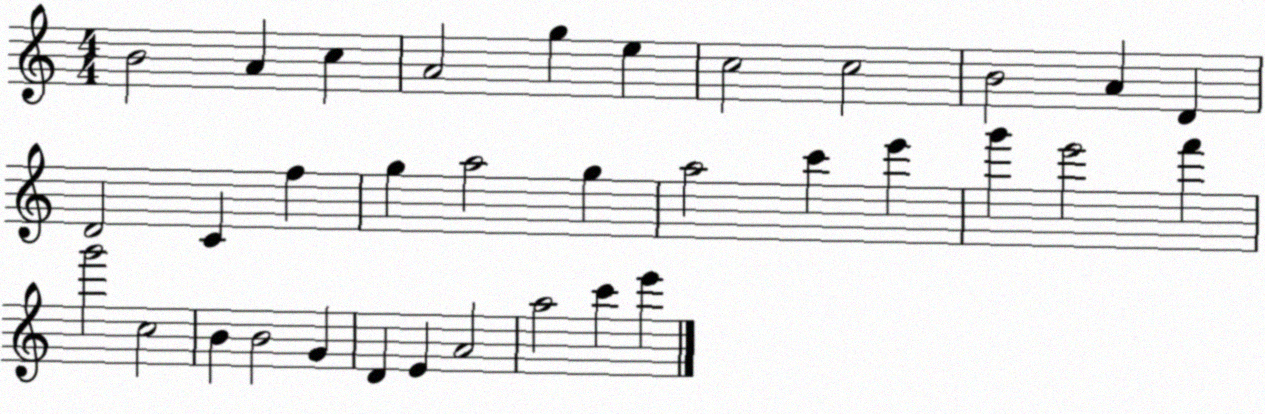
X:1
T:
M:4/4
L:1/8
K:C
B4 A2 c2 | A4 g2 e2 | c4 c4 | B4 A2 D2 |
D4 C2 f2 | g2 a4 g2 | a4 c'2 e'2 | g'2 e'4 f'2 |
g'4 c4 | B2 B4 G2 | D2 E2 A4 | a4 c'2 e'2 |]